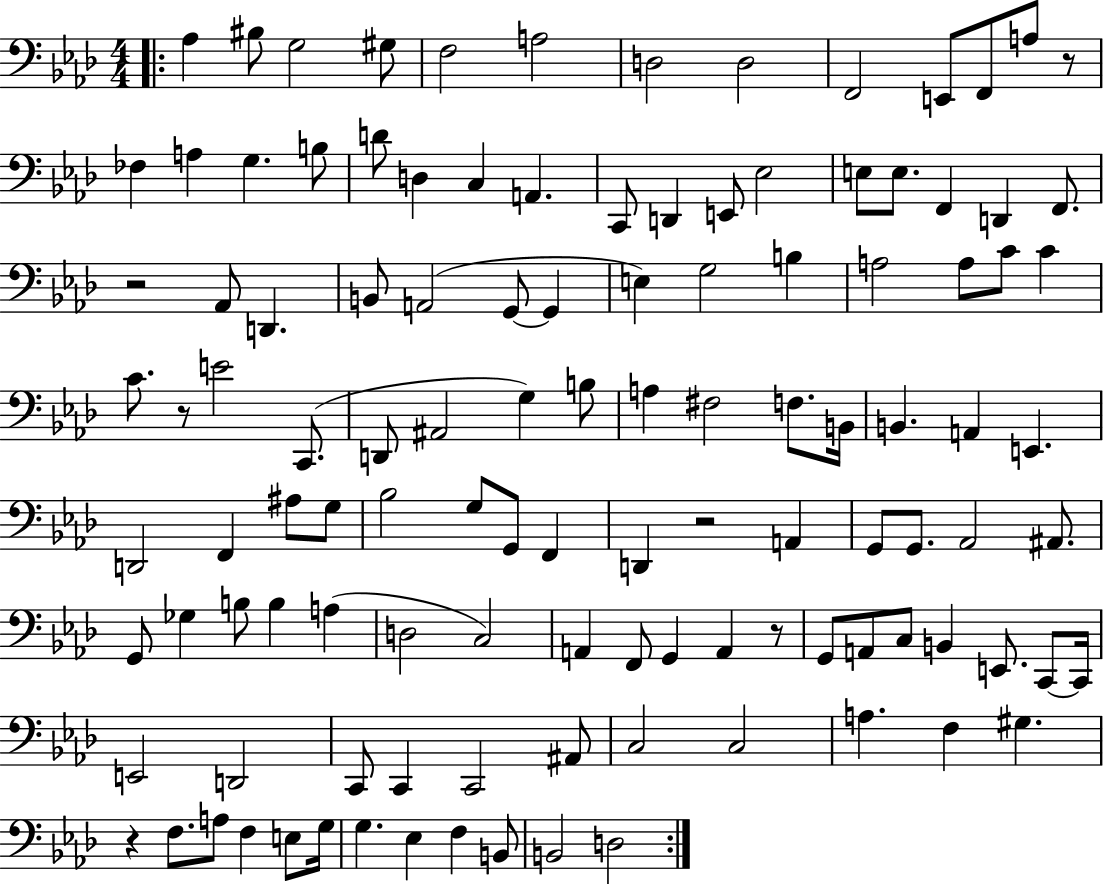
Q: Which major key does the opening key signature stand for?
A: Ab major